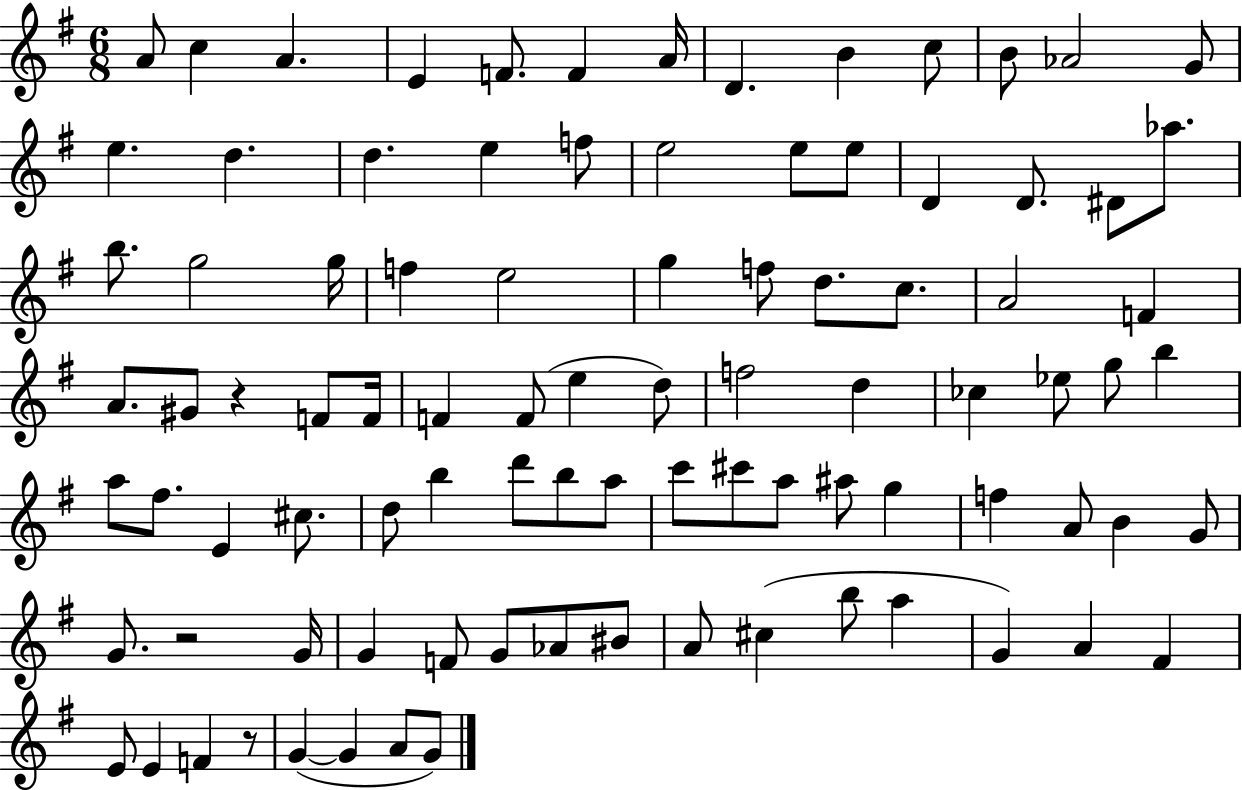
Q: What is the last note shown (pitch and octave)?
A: G4